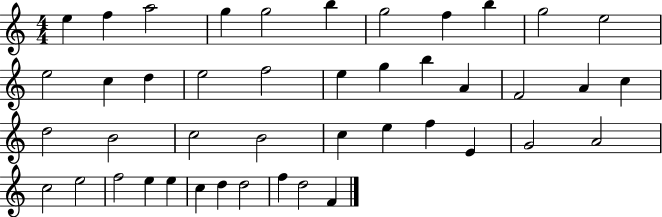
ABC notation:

X:1
T:
M:4/4
L:1/8
K:C
e2 f2 a4 | g2 g4 b2 | g4 f2 b2 | g4 e4 |
e4 c2 d2 | e4 f4 | e2 g2 b2 A2 | F4 A2 c2 |
d4 B4 | c4 B4 | c2 e2 f2 E2 | G4 A4 |
c4 e4 | f4 e2 e2 | c2 d2 d4 | f2 d4 F2 |]